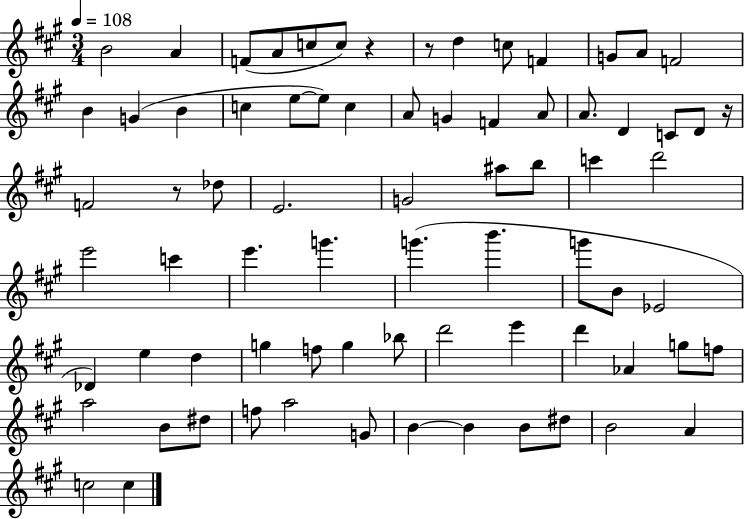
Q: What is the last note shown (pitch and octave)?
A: C5